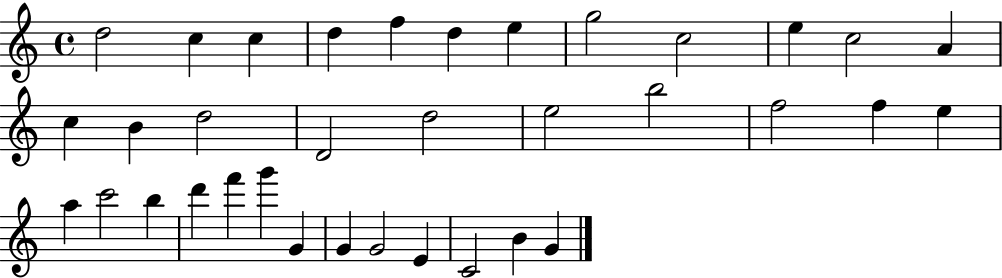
X:1
T:
M:C
L:1/8
K:C
d4 c2 c2 | d2 f2 d2 e2 | g4 c4 | e2 c4 A2 |
c2 B2 d4 | D4 d4 | e4 b4 | f4 f2 e2 |
a2 c'4 b2 | d'2 f'2 g'2 G2 | G2 G4 E2 | C4 B2 G2 |]